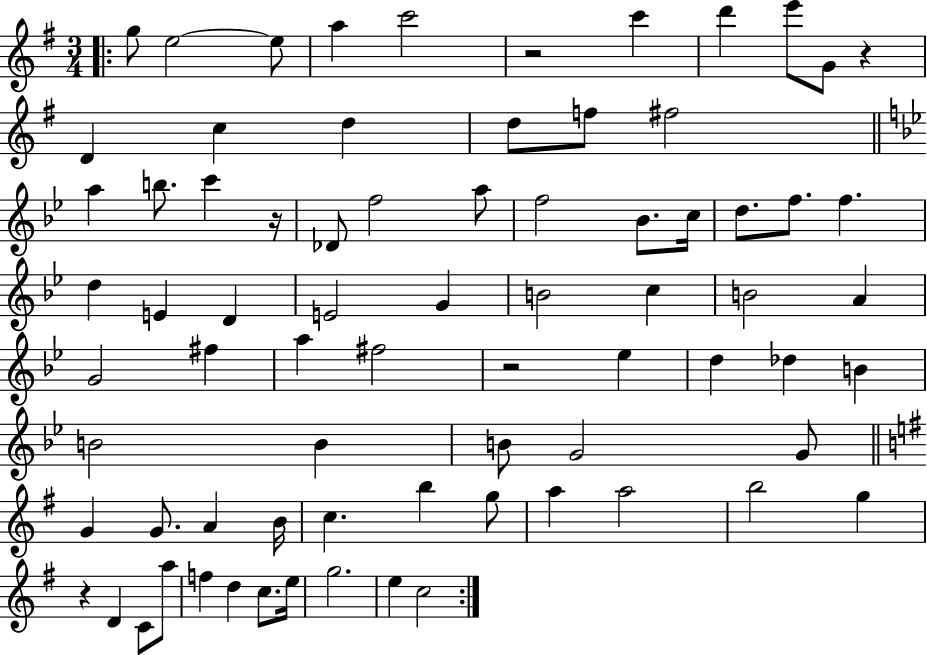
{
  \clef treble
  \numericTimeSignature
  \time 3/4
  \key g \major
  \repeat volta 2 { \bar ".|:" g''8 e''2~ e''8 | a''4 c'''2 | r2 c'''4 | d'''4 e'''8 g'8 r4 | \break d'4 c''4 d''4 | d''8 f''8 fis''2 | \bar "||" \break \key bes \major a''4 b''8. c'''4 r16 | des'8 f''2 a''8 | f''2 bes'8. c''16 | d''8. f''8. f''4. | \break d''4 e'4 d'4 | e'2 g'4 | b'2 c''4 | b'2 a'4 | \break g'2 fis''4 | a''4 fis''2 | r2 ees''4 | d''4 des''4 b'4 | \break b'2 b'4 | b'8 g'2 g'8 | \bar "||" \break \key e \minor g'4 g'8. a'4 b'16 | c''4. b''4 g''8 | a''4 a''2 | b''2 g''4 | \break r4 d'4 c'8 a''8 | f''4 d''4 c''8. e''16 | g''2. | e''4 c''2 | \break }
}